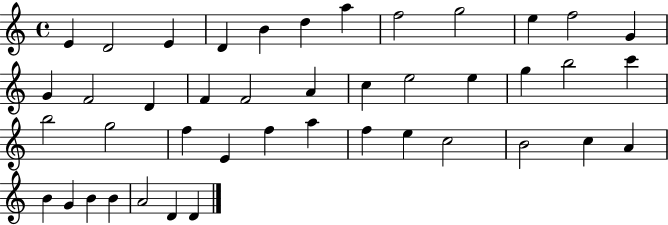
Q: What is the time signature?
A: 4/4